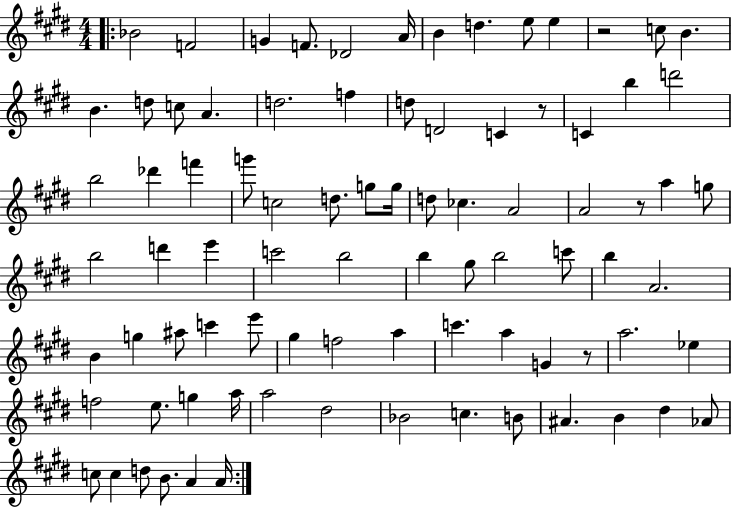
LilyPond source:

{
  \clef treble
  \numericTimeSignature
  \time 4/4
  \key e \major
  \repeat volta 2 { \bar ".|:" bes'2 f'2 | g'4 f'8. des'2 a'16 | b'4 d''4. e''8 e''4 | r2 c''8 b'4. | \break b'4. d''8 c''8 a'4. | d''2. f''4 | d''8 d'2 c'4 r8 | c'4 b''4 d'''2 | \break b''2 des'''4 f'''4 | g'''8 c''2 d''8. g''8 g''16 | d''8 ces''4. a'2 | a'2 r8 a''4 g''8 | \break b''2 d'''4 e'''4 | c'''2 b''2 | b''4 gis''8 b''2 c'''8 | b''4 a'2. | \break b'4 g''4 ais''8 c'''4 e'''8 | gis''4 f''2 a''4 | c'''4. a''4 g'4 r8 | a''2. ees''4 | \break f''2 e''8. g''4 a''16 | a''2 dis''2 | bes'2 c''4. b'8 | ais'4. b'4 dis''4 aes'8 | \break c''8 c''4 d''8 b'8. a'4 a'16 | }
}